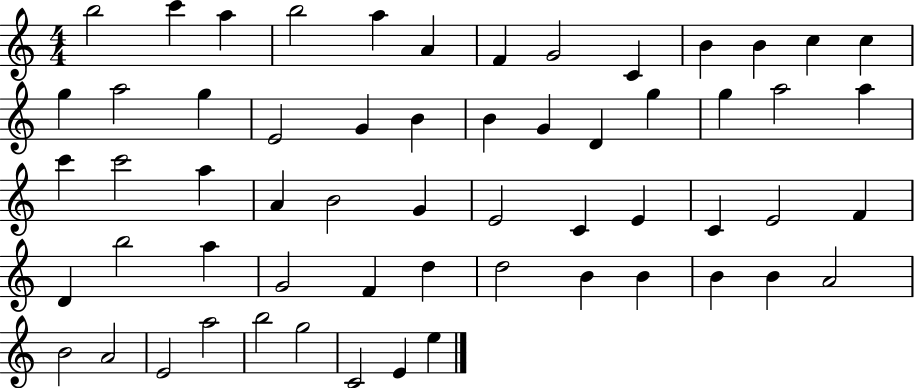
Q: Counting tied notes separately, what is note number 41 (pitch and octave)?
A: A5